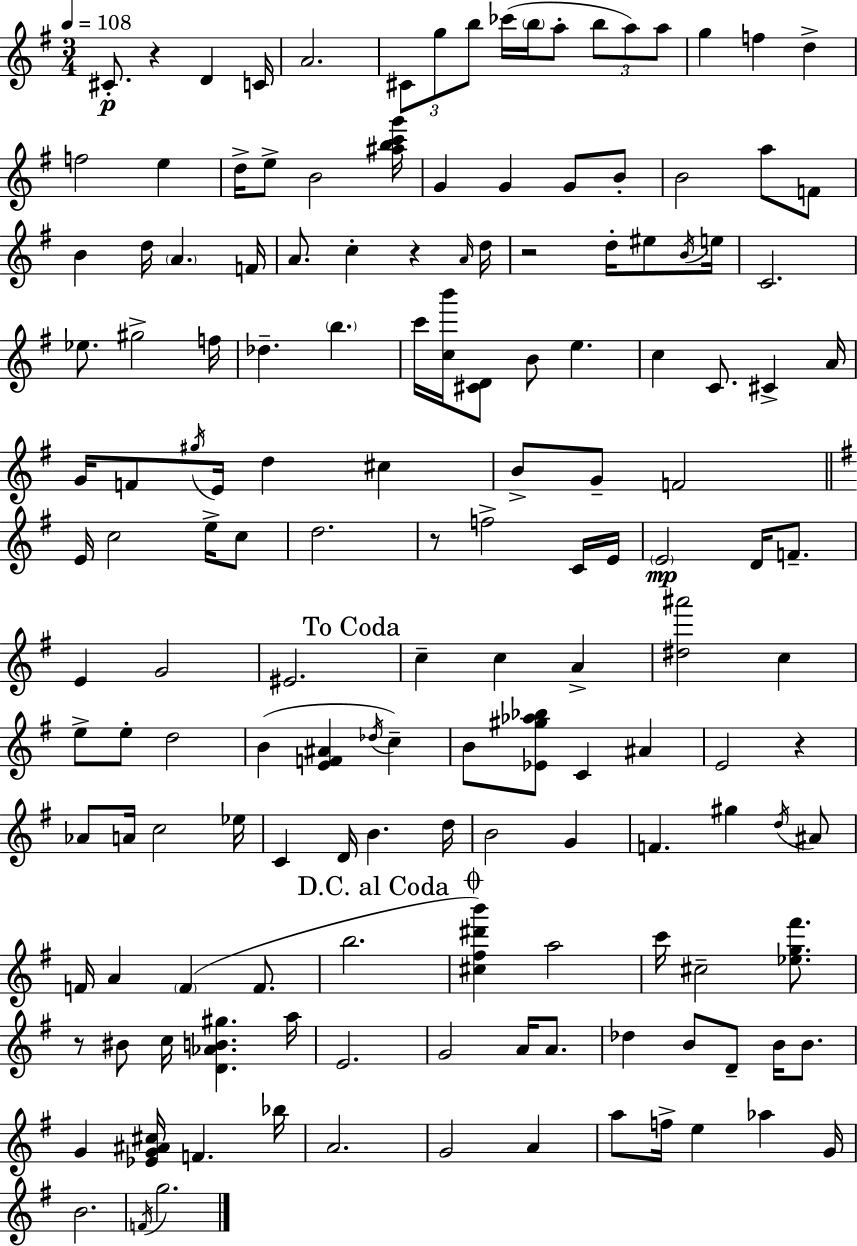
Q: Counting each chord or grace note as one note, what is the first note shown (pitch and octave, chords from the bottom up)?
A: C#4